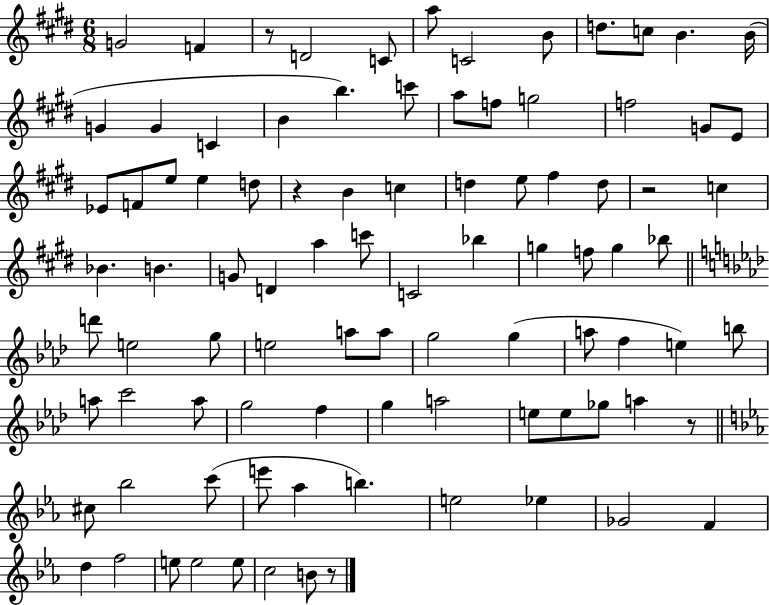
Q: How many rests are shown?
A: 5